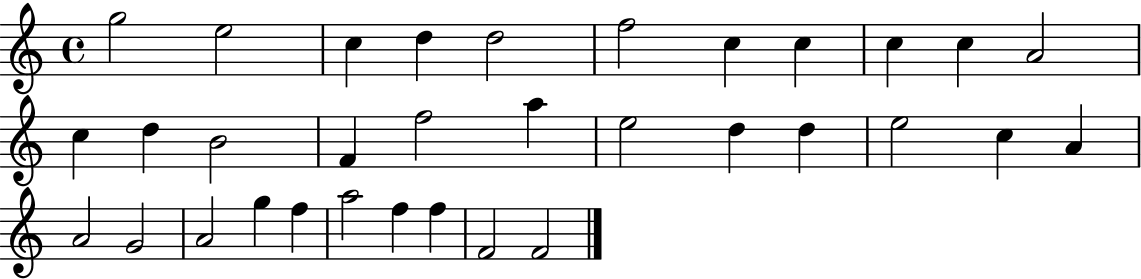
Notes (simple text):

G5/h E5/h C5/q D5/q D5/h F5/h C5/q C5/q C5/q C5/q A4/h C5/q D5/q B4/h F4/q F5/h A5/q E5/h D5/q D5/q E5/h C5/q A4/q A4/h G4/h A4/h G5/q F5/q A5/h F5/q F5/q F4/h F4/h